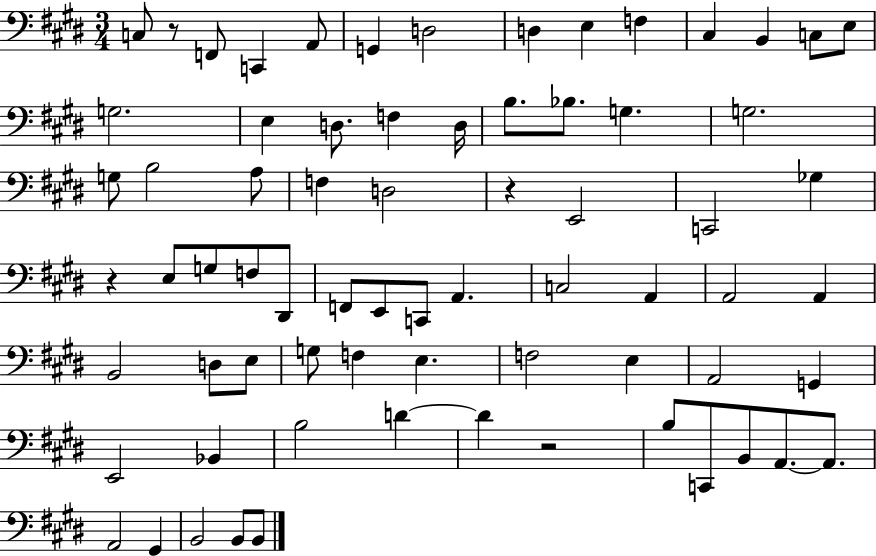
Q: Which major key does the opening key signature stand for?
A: E major